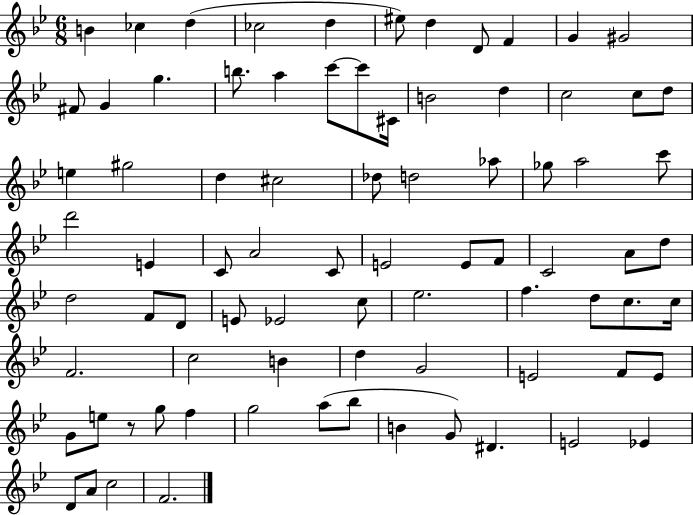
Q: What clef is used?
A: treble